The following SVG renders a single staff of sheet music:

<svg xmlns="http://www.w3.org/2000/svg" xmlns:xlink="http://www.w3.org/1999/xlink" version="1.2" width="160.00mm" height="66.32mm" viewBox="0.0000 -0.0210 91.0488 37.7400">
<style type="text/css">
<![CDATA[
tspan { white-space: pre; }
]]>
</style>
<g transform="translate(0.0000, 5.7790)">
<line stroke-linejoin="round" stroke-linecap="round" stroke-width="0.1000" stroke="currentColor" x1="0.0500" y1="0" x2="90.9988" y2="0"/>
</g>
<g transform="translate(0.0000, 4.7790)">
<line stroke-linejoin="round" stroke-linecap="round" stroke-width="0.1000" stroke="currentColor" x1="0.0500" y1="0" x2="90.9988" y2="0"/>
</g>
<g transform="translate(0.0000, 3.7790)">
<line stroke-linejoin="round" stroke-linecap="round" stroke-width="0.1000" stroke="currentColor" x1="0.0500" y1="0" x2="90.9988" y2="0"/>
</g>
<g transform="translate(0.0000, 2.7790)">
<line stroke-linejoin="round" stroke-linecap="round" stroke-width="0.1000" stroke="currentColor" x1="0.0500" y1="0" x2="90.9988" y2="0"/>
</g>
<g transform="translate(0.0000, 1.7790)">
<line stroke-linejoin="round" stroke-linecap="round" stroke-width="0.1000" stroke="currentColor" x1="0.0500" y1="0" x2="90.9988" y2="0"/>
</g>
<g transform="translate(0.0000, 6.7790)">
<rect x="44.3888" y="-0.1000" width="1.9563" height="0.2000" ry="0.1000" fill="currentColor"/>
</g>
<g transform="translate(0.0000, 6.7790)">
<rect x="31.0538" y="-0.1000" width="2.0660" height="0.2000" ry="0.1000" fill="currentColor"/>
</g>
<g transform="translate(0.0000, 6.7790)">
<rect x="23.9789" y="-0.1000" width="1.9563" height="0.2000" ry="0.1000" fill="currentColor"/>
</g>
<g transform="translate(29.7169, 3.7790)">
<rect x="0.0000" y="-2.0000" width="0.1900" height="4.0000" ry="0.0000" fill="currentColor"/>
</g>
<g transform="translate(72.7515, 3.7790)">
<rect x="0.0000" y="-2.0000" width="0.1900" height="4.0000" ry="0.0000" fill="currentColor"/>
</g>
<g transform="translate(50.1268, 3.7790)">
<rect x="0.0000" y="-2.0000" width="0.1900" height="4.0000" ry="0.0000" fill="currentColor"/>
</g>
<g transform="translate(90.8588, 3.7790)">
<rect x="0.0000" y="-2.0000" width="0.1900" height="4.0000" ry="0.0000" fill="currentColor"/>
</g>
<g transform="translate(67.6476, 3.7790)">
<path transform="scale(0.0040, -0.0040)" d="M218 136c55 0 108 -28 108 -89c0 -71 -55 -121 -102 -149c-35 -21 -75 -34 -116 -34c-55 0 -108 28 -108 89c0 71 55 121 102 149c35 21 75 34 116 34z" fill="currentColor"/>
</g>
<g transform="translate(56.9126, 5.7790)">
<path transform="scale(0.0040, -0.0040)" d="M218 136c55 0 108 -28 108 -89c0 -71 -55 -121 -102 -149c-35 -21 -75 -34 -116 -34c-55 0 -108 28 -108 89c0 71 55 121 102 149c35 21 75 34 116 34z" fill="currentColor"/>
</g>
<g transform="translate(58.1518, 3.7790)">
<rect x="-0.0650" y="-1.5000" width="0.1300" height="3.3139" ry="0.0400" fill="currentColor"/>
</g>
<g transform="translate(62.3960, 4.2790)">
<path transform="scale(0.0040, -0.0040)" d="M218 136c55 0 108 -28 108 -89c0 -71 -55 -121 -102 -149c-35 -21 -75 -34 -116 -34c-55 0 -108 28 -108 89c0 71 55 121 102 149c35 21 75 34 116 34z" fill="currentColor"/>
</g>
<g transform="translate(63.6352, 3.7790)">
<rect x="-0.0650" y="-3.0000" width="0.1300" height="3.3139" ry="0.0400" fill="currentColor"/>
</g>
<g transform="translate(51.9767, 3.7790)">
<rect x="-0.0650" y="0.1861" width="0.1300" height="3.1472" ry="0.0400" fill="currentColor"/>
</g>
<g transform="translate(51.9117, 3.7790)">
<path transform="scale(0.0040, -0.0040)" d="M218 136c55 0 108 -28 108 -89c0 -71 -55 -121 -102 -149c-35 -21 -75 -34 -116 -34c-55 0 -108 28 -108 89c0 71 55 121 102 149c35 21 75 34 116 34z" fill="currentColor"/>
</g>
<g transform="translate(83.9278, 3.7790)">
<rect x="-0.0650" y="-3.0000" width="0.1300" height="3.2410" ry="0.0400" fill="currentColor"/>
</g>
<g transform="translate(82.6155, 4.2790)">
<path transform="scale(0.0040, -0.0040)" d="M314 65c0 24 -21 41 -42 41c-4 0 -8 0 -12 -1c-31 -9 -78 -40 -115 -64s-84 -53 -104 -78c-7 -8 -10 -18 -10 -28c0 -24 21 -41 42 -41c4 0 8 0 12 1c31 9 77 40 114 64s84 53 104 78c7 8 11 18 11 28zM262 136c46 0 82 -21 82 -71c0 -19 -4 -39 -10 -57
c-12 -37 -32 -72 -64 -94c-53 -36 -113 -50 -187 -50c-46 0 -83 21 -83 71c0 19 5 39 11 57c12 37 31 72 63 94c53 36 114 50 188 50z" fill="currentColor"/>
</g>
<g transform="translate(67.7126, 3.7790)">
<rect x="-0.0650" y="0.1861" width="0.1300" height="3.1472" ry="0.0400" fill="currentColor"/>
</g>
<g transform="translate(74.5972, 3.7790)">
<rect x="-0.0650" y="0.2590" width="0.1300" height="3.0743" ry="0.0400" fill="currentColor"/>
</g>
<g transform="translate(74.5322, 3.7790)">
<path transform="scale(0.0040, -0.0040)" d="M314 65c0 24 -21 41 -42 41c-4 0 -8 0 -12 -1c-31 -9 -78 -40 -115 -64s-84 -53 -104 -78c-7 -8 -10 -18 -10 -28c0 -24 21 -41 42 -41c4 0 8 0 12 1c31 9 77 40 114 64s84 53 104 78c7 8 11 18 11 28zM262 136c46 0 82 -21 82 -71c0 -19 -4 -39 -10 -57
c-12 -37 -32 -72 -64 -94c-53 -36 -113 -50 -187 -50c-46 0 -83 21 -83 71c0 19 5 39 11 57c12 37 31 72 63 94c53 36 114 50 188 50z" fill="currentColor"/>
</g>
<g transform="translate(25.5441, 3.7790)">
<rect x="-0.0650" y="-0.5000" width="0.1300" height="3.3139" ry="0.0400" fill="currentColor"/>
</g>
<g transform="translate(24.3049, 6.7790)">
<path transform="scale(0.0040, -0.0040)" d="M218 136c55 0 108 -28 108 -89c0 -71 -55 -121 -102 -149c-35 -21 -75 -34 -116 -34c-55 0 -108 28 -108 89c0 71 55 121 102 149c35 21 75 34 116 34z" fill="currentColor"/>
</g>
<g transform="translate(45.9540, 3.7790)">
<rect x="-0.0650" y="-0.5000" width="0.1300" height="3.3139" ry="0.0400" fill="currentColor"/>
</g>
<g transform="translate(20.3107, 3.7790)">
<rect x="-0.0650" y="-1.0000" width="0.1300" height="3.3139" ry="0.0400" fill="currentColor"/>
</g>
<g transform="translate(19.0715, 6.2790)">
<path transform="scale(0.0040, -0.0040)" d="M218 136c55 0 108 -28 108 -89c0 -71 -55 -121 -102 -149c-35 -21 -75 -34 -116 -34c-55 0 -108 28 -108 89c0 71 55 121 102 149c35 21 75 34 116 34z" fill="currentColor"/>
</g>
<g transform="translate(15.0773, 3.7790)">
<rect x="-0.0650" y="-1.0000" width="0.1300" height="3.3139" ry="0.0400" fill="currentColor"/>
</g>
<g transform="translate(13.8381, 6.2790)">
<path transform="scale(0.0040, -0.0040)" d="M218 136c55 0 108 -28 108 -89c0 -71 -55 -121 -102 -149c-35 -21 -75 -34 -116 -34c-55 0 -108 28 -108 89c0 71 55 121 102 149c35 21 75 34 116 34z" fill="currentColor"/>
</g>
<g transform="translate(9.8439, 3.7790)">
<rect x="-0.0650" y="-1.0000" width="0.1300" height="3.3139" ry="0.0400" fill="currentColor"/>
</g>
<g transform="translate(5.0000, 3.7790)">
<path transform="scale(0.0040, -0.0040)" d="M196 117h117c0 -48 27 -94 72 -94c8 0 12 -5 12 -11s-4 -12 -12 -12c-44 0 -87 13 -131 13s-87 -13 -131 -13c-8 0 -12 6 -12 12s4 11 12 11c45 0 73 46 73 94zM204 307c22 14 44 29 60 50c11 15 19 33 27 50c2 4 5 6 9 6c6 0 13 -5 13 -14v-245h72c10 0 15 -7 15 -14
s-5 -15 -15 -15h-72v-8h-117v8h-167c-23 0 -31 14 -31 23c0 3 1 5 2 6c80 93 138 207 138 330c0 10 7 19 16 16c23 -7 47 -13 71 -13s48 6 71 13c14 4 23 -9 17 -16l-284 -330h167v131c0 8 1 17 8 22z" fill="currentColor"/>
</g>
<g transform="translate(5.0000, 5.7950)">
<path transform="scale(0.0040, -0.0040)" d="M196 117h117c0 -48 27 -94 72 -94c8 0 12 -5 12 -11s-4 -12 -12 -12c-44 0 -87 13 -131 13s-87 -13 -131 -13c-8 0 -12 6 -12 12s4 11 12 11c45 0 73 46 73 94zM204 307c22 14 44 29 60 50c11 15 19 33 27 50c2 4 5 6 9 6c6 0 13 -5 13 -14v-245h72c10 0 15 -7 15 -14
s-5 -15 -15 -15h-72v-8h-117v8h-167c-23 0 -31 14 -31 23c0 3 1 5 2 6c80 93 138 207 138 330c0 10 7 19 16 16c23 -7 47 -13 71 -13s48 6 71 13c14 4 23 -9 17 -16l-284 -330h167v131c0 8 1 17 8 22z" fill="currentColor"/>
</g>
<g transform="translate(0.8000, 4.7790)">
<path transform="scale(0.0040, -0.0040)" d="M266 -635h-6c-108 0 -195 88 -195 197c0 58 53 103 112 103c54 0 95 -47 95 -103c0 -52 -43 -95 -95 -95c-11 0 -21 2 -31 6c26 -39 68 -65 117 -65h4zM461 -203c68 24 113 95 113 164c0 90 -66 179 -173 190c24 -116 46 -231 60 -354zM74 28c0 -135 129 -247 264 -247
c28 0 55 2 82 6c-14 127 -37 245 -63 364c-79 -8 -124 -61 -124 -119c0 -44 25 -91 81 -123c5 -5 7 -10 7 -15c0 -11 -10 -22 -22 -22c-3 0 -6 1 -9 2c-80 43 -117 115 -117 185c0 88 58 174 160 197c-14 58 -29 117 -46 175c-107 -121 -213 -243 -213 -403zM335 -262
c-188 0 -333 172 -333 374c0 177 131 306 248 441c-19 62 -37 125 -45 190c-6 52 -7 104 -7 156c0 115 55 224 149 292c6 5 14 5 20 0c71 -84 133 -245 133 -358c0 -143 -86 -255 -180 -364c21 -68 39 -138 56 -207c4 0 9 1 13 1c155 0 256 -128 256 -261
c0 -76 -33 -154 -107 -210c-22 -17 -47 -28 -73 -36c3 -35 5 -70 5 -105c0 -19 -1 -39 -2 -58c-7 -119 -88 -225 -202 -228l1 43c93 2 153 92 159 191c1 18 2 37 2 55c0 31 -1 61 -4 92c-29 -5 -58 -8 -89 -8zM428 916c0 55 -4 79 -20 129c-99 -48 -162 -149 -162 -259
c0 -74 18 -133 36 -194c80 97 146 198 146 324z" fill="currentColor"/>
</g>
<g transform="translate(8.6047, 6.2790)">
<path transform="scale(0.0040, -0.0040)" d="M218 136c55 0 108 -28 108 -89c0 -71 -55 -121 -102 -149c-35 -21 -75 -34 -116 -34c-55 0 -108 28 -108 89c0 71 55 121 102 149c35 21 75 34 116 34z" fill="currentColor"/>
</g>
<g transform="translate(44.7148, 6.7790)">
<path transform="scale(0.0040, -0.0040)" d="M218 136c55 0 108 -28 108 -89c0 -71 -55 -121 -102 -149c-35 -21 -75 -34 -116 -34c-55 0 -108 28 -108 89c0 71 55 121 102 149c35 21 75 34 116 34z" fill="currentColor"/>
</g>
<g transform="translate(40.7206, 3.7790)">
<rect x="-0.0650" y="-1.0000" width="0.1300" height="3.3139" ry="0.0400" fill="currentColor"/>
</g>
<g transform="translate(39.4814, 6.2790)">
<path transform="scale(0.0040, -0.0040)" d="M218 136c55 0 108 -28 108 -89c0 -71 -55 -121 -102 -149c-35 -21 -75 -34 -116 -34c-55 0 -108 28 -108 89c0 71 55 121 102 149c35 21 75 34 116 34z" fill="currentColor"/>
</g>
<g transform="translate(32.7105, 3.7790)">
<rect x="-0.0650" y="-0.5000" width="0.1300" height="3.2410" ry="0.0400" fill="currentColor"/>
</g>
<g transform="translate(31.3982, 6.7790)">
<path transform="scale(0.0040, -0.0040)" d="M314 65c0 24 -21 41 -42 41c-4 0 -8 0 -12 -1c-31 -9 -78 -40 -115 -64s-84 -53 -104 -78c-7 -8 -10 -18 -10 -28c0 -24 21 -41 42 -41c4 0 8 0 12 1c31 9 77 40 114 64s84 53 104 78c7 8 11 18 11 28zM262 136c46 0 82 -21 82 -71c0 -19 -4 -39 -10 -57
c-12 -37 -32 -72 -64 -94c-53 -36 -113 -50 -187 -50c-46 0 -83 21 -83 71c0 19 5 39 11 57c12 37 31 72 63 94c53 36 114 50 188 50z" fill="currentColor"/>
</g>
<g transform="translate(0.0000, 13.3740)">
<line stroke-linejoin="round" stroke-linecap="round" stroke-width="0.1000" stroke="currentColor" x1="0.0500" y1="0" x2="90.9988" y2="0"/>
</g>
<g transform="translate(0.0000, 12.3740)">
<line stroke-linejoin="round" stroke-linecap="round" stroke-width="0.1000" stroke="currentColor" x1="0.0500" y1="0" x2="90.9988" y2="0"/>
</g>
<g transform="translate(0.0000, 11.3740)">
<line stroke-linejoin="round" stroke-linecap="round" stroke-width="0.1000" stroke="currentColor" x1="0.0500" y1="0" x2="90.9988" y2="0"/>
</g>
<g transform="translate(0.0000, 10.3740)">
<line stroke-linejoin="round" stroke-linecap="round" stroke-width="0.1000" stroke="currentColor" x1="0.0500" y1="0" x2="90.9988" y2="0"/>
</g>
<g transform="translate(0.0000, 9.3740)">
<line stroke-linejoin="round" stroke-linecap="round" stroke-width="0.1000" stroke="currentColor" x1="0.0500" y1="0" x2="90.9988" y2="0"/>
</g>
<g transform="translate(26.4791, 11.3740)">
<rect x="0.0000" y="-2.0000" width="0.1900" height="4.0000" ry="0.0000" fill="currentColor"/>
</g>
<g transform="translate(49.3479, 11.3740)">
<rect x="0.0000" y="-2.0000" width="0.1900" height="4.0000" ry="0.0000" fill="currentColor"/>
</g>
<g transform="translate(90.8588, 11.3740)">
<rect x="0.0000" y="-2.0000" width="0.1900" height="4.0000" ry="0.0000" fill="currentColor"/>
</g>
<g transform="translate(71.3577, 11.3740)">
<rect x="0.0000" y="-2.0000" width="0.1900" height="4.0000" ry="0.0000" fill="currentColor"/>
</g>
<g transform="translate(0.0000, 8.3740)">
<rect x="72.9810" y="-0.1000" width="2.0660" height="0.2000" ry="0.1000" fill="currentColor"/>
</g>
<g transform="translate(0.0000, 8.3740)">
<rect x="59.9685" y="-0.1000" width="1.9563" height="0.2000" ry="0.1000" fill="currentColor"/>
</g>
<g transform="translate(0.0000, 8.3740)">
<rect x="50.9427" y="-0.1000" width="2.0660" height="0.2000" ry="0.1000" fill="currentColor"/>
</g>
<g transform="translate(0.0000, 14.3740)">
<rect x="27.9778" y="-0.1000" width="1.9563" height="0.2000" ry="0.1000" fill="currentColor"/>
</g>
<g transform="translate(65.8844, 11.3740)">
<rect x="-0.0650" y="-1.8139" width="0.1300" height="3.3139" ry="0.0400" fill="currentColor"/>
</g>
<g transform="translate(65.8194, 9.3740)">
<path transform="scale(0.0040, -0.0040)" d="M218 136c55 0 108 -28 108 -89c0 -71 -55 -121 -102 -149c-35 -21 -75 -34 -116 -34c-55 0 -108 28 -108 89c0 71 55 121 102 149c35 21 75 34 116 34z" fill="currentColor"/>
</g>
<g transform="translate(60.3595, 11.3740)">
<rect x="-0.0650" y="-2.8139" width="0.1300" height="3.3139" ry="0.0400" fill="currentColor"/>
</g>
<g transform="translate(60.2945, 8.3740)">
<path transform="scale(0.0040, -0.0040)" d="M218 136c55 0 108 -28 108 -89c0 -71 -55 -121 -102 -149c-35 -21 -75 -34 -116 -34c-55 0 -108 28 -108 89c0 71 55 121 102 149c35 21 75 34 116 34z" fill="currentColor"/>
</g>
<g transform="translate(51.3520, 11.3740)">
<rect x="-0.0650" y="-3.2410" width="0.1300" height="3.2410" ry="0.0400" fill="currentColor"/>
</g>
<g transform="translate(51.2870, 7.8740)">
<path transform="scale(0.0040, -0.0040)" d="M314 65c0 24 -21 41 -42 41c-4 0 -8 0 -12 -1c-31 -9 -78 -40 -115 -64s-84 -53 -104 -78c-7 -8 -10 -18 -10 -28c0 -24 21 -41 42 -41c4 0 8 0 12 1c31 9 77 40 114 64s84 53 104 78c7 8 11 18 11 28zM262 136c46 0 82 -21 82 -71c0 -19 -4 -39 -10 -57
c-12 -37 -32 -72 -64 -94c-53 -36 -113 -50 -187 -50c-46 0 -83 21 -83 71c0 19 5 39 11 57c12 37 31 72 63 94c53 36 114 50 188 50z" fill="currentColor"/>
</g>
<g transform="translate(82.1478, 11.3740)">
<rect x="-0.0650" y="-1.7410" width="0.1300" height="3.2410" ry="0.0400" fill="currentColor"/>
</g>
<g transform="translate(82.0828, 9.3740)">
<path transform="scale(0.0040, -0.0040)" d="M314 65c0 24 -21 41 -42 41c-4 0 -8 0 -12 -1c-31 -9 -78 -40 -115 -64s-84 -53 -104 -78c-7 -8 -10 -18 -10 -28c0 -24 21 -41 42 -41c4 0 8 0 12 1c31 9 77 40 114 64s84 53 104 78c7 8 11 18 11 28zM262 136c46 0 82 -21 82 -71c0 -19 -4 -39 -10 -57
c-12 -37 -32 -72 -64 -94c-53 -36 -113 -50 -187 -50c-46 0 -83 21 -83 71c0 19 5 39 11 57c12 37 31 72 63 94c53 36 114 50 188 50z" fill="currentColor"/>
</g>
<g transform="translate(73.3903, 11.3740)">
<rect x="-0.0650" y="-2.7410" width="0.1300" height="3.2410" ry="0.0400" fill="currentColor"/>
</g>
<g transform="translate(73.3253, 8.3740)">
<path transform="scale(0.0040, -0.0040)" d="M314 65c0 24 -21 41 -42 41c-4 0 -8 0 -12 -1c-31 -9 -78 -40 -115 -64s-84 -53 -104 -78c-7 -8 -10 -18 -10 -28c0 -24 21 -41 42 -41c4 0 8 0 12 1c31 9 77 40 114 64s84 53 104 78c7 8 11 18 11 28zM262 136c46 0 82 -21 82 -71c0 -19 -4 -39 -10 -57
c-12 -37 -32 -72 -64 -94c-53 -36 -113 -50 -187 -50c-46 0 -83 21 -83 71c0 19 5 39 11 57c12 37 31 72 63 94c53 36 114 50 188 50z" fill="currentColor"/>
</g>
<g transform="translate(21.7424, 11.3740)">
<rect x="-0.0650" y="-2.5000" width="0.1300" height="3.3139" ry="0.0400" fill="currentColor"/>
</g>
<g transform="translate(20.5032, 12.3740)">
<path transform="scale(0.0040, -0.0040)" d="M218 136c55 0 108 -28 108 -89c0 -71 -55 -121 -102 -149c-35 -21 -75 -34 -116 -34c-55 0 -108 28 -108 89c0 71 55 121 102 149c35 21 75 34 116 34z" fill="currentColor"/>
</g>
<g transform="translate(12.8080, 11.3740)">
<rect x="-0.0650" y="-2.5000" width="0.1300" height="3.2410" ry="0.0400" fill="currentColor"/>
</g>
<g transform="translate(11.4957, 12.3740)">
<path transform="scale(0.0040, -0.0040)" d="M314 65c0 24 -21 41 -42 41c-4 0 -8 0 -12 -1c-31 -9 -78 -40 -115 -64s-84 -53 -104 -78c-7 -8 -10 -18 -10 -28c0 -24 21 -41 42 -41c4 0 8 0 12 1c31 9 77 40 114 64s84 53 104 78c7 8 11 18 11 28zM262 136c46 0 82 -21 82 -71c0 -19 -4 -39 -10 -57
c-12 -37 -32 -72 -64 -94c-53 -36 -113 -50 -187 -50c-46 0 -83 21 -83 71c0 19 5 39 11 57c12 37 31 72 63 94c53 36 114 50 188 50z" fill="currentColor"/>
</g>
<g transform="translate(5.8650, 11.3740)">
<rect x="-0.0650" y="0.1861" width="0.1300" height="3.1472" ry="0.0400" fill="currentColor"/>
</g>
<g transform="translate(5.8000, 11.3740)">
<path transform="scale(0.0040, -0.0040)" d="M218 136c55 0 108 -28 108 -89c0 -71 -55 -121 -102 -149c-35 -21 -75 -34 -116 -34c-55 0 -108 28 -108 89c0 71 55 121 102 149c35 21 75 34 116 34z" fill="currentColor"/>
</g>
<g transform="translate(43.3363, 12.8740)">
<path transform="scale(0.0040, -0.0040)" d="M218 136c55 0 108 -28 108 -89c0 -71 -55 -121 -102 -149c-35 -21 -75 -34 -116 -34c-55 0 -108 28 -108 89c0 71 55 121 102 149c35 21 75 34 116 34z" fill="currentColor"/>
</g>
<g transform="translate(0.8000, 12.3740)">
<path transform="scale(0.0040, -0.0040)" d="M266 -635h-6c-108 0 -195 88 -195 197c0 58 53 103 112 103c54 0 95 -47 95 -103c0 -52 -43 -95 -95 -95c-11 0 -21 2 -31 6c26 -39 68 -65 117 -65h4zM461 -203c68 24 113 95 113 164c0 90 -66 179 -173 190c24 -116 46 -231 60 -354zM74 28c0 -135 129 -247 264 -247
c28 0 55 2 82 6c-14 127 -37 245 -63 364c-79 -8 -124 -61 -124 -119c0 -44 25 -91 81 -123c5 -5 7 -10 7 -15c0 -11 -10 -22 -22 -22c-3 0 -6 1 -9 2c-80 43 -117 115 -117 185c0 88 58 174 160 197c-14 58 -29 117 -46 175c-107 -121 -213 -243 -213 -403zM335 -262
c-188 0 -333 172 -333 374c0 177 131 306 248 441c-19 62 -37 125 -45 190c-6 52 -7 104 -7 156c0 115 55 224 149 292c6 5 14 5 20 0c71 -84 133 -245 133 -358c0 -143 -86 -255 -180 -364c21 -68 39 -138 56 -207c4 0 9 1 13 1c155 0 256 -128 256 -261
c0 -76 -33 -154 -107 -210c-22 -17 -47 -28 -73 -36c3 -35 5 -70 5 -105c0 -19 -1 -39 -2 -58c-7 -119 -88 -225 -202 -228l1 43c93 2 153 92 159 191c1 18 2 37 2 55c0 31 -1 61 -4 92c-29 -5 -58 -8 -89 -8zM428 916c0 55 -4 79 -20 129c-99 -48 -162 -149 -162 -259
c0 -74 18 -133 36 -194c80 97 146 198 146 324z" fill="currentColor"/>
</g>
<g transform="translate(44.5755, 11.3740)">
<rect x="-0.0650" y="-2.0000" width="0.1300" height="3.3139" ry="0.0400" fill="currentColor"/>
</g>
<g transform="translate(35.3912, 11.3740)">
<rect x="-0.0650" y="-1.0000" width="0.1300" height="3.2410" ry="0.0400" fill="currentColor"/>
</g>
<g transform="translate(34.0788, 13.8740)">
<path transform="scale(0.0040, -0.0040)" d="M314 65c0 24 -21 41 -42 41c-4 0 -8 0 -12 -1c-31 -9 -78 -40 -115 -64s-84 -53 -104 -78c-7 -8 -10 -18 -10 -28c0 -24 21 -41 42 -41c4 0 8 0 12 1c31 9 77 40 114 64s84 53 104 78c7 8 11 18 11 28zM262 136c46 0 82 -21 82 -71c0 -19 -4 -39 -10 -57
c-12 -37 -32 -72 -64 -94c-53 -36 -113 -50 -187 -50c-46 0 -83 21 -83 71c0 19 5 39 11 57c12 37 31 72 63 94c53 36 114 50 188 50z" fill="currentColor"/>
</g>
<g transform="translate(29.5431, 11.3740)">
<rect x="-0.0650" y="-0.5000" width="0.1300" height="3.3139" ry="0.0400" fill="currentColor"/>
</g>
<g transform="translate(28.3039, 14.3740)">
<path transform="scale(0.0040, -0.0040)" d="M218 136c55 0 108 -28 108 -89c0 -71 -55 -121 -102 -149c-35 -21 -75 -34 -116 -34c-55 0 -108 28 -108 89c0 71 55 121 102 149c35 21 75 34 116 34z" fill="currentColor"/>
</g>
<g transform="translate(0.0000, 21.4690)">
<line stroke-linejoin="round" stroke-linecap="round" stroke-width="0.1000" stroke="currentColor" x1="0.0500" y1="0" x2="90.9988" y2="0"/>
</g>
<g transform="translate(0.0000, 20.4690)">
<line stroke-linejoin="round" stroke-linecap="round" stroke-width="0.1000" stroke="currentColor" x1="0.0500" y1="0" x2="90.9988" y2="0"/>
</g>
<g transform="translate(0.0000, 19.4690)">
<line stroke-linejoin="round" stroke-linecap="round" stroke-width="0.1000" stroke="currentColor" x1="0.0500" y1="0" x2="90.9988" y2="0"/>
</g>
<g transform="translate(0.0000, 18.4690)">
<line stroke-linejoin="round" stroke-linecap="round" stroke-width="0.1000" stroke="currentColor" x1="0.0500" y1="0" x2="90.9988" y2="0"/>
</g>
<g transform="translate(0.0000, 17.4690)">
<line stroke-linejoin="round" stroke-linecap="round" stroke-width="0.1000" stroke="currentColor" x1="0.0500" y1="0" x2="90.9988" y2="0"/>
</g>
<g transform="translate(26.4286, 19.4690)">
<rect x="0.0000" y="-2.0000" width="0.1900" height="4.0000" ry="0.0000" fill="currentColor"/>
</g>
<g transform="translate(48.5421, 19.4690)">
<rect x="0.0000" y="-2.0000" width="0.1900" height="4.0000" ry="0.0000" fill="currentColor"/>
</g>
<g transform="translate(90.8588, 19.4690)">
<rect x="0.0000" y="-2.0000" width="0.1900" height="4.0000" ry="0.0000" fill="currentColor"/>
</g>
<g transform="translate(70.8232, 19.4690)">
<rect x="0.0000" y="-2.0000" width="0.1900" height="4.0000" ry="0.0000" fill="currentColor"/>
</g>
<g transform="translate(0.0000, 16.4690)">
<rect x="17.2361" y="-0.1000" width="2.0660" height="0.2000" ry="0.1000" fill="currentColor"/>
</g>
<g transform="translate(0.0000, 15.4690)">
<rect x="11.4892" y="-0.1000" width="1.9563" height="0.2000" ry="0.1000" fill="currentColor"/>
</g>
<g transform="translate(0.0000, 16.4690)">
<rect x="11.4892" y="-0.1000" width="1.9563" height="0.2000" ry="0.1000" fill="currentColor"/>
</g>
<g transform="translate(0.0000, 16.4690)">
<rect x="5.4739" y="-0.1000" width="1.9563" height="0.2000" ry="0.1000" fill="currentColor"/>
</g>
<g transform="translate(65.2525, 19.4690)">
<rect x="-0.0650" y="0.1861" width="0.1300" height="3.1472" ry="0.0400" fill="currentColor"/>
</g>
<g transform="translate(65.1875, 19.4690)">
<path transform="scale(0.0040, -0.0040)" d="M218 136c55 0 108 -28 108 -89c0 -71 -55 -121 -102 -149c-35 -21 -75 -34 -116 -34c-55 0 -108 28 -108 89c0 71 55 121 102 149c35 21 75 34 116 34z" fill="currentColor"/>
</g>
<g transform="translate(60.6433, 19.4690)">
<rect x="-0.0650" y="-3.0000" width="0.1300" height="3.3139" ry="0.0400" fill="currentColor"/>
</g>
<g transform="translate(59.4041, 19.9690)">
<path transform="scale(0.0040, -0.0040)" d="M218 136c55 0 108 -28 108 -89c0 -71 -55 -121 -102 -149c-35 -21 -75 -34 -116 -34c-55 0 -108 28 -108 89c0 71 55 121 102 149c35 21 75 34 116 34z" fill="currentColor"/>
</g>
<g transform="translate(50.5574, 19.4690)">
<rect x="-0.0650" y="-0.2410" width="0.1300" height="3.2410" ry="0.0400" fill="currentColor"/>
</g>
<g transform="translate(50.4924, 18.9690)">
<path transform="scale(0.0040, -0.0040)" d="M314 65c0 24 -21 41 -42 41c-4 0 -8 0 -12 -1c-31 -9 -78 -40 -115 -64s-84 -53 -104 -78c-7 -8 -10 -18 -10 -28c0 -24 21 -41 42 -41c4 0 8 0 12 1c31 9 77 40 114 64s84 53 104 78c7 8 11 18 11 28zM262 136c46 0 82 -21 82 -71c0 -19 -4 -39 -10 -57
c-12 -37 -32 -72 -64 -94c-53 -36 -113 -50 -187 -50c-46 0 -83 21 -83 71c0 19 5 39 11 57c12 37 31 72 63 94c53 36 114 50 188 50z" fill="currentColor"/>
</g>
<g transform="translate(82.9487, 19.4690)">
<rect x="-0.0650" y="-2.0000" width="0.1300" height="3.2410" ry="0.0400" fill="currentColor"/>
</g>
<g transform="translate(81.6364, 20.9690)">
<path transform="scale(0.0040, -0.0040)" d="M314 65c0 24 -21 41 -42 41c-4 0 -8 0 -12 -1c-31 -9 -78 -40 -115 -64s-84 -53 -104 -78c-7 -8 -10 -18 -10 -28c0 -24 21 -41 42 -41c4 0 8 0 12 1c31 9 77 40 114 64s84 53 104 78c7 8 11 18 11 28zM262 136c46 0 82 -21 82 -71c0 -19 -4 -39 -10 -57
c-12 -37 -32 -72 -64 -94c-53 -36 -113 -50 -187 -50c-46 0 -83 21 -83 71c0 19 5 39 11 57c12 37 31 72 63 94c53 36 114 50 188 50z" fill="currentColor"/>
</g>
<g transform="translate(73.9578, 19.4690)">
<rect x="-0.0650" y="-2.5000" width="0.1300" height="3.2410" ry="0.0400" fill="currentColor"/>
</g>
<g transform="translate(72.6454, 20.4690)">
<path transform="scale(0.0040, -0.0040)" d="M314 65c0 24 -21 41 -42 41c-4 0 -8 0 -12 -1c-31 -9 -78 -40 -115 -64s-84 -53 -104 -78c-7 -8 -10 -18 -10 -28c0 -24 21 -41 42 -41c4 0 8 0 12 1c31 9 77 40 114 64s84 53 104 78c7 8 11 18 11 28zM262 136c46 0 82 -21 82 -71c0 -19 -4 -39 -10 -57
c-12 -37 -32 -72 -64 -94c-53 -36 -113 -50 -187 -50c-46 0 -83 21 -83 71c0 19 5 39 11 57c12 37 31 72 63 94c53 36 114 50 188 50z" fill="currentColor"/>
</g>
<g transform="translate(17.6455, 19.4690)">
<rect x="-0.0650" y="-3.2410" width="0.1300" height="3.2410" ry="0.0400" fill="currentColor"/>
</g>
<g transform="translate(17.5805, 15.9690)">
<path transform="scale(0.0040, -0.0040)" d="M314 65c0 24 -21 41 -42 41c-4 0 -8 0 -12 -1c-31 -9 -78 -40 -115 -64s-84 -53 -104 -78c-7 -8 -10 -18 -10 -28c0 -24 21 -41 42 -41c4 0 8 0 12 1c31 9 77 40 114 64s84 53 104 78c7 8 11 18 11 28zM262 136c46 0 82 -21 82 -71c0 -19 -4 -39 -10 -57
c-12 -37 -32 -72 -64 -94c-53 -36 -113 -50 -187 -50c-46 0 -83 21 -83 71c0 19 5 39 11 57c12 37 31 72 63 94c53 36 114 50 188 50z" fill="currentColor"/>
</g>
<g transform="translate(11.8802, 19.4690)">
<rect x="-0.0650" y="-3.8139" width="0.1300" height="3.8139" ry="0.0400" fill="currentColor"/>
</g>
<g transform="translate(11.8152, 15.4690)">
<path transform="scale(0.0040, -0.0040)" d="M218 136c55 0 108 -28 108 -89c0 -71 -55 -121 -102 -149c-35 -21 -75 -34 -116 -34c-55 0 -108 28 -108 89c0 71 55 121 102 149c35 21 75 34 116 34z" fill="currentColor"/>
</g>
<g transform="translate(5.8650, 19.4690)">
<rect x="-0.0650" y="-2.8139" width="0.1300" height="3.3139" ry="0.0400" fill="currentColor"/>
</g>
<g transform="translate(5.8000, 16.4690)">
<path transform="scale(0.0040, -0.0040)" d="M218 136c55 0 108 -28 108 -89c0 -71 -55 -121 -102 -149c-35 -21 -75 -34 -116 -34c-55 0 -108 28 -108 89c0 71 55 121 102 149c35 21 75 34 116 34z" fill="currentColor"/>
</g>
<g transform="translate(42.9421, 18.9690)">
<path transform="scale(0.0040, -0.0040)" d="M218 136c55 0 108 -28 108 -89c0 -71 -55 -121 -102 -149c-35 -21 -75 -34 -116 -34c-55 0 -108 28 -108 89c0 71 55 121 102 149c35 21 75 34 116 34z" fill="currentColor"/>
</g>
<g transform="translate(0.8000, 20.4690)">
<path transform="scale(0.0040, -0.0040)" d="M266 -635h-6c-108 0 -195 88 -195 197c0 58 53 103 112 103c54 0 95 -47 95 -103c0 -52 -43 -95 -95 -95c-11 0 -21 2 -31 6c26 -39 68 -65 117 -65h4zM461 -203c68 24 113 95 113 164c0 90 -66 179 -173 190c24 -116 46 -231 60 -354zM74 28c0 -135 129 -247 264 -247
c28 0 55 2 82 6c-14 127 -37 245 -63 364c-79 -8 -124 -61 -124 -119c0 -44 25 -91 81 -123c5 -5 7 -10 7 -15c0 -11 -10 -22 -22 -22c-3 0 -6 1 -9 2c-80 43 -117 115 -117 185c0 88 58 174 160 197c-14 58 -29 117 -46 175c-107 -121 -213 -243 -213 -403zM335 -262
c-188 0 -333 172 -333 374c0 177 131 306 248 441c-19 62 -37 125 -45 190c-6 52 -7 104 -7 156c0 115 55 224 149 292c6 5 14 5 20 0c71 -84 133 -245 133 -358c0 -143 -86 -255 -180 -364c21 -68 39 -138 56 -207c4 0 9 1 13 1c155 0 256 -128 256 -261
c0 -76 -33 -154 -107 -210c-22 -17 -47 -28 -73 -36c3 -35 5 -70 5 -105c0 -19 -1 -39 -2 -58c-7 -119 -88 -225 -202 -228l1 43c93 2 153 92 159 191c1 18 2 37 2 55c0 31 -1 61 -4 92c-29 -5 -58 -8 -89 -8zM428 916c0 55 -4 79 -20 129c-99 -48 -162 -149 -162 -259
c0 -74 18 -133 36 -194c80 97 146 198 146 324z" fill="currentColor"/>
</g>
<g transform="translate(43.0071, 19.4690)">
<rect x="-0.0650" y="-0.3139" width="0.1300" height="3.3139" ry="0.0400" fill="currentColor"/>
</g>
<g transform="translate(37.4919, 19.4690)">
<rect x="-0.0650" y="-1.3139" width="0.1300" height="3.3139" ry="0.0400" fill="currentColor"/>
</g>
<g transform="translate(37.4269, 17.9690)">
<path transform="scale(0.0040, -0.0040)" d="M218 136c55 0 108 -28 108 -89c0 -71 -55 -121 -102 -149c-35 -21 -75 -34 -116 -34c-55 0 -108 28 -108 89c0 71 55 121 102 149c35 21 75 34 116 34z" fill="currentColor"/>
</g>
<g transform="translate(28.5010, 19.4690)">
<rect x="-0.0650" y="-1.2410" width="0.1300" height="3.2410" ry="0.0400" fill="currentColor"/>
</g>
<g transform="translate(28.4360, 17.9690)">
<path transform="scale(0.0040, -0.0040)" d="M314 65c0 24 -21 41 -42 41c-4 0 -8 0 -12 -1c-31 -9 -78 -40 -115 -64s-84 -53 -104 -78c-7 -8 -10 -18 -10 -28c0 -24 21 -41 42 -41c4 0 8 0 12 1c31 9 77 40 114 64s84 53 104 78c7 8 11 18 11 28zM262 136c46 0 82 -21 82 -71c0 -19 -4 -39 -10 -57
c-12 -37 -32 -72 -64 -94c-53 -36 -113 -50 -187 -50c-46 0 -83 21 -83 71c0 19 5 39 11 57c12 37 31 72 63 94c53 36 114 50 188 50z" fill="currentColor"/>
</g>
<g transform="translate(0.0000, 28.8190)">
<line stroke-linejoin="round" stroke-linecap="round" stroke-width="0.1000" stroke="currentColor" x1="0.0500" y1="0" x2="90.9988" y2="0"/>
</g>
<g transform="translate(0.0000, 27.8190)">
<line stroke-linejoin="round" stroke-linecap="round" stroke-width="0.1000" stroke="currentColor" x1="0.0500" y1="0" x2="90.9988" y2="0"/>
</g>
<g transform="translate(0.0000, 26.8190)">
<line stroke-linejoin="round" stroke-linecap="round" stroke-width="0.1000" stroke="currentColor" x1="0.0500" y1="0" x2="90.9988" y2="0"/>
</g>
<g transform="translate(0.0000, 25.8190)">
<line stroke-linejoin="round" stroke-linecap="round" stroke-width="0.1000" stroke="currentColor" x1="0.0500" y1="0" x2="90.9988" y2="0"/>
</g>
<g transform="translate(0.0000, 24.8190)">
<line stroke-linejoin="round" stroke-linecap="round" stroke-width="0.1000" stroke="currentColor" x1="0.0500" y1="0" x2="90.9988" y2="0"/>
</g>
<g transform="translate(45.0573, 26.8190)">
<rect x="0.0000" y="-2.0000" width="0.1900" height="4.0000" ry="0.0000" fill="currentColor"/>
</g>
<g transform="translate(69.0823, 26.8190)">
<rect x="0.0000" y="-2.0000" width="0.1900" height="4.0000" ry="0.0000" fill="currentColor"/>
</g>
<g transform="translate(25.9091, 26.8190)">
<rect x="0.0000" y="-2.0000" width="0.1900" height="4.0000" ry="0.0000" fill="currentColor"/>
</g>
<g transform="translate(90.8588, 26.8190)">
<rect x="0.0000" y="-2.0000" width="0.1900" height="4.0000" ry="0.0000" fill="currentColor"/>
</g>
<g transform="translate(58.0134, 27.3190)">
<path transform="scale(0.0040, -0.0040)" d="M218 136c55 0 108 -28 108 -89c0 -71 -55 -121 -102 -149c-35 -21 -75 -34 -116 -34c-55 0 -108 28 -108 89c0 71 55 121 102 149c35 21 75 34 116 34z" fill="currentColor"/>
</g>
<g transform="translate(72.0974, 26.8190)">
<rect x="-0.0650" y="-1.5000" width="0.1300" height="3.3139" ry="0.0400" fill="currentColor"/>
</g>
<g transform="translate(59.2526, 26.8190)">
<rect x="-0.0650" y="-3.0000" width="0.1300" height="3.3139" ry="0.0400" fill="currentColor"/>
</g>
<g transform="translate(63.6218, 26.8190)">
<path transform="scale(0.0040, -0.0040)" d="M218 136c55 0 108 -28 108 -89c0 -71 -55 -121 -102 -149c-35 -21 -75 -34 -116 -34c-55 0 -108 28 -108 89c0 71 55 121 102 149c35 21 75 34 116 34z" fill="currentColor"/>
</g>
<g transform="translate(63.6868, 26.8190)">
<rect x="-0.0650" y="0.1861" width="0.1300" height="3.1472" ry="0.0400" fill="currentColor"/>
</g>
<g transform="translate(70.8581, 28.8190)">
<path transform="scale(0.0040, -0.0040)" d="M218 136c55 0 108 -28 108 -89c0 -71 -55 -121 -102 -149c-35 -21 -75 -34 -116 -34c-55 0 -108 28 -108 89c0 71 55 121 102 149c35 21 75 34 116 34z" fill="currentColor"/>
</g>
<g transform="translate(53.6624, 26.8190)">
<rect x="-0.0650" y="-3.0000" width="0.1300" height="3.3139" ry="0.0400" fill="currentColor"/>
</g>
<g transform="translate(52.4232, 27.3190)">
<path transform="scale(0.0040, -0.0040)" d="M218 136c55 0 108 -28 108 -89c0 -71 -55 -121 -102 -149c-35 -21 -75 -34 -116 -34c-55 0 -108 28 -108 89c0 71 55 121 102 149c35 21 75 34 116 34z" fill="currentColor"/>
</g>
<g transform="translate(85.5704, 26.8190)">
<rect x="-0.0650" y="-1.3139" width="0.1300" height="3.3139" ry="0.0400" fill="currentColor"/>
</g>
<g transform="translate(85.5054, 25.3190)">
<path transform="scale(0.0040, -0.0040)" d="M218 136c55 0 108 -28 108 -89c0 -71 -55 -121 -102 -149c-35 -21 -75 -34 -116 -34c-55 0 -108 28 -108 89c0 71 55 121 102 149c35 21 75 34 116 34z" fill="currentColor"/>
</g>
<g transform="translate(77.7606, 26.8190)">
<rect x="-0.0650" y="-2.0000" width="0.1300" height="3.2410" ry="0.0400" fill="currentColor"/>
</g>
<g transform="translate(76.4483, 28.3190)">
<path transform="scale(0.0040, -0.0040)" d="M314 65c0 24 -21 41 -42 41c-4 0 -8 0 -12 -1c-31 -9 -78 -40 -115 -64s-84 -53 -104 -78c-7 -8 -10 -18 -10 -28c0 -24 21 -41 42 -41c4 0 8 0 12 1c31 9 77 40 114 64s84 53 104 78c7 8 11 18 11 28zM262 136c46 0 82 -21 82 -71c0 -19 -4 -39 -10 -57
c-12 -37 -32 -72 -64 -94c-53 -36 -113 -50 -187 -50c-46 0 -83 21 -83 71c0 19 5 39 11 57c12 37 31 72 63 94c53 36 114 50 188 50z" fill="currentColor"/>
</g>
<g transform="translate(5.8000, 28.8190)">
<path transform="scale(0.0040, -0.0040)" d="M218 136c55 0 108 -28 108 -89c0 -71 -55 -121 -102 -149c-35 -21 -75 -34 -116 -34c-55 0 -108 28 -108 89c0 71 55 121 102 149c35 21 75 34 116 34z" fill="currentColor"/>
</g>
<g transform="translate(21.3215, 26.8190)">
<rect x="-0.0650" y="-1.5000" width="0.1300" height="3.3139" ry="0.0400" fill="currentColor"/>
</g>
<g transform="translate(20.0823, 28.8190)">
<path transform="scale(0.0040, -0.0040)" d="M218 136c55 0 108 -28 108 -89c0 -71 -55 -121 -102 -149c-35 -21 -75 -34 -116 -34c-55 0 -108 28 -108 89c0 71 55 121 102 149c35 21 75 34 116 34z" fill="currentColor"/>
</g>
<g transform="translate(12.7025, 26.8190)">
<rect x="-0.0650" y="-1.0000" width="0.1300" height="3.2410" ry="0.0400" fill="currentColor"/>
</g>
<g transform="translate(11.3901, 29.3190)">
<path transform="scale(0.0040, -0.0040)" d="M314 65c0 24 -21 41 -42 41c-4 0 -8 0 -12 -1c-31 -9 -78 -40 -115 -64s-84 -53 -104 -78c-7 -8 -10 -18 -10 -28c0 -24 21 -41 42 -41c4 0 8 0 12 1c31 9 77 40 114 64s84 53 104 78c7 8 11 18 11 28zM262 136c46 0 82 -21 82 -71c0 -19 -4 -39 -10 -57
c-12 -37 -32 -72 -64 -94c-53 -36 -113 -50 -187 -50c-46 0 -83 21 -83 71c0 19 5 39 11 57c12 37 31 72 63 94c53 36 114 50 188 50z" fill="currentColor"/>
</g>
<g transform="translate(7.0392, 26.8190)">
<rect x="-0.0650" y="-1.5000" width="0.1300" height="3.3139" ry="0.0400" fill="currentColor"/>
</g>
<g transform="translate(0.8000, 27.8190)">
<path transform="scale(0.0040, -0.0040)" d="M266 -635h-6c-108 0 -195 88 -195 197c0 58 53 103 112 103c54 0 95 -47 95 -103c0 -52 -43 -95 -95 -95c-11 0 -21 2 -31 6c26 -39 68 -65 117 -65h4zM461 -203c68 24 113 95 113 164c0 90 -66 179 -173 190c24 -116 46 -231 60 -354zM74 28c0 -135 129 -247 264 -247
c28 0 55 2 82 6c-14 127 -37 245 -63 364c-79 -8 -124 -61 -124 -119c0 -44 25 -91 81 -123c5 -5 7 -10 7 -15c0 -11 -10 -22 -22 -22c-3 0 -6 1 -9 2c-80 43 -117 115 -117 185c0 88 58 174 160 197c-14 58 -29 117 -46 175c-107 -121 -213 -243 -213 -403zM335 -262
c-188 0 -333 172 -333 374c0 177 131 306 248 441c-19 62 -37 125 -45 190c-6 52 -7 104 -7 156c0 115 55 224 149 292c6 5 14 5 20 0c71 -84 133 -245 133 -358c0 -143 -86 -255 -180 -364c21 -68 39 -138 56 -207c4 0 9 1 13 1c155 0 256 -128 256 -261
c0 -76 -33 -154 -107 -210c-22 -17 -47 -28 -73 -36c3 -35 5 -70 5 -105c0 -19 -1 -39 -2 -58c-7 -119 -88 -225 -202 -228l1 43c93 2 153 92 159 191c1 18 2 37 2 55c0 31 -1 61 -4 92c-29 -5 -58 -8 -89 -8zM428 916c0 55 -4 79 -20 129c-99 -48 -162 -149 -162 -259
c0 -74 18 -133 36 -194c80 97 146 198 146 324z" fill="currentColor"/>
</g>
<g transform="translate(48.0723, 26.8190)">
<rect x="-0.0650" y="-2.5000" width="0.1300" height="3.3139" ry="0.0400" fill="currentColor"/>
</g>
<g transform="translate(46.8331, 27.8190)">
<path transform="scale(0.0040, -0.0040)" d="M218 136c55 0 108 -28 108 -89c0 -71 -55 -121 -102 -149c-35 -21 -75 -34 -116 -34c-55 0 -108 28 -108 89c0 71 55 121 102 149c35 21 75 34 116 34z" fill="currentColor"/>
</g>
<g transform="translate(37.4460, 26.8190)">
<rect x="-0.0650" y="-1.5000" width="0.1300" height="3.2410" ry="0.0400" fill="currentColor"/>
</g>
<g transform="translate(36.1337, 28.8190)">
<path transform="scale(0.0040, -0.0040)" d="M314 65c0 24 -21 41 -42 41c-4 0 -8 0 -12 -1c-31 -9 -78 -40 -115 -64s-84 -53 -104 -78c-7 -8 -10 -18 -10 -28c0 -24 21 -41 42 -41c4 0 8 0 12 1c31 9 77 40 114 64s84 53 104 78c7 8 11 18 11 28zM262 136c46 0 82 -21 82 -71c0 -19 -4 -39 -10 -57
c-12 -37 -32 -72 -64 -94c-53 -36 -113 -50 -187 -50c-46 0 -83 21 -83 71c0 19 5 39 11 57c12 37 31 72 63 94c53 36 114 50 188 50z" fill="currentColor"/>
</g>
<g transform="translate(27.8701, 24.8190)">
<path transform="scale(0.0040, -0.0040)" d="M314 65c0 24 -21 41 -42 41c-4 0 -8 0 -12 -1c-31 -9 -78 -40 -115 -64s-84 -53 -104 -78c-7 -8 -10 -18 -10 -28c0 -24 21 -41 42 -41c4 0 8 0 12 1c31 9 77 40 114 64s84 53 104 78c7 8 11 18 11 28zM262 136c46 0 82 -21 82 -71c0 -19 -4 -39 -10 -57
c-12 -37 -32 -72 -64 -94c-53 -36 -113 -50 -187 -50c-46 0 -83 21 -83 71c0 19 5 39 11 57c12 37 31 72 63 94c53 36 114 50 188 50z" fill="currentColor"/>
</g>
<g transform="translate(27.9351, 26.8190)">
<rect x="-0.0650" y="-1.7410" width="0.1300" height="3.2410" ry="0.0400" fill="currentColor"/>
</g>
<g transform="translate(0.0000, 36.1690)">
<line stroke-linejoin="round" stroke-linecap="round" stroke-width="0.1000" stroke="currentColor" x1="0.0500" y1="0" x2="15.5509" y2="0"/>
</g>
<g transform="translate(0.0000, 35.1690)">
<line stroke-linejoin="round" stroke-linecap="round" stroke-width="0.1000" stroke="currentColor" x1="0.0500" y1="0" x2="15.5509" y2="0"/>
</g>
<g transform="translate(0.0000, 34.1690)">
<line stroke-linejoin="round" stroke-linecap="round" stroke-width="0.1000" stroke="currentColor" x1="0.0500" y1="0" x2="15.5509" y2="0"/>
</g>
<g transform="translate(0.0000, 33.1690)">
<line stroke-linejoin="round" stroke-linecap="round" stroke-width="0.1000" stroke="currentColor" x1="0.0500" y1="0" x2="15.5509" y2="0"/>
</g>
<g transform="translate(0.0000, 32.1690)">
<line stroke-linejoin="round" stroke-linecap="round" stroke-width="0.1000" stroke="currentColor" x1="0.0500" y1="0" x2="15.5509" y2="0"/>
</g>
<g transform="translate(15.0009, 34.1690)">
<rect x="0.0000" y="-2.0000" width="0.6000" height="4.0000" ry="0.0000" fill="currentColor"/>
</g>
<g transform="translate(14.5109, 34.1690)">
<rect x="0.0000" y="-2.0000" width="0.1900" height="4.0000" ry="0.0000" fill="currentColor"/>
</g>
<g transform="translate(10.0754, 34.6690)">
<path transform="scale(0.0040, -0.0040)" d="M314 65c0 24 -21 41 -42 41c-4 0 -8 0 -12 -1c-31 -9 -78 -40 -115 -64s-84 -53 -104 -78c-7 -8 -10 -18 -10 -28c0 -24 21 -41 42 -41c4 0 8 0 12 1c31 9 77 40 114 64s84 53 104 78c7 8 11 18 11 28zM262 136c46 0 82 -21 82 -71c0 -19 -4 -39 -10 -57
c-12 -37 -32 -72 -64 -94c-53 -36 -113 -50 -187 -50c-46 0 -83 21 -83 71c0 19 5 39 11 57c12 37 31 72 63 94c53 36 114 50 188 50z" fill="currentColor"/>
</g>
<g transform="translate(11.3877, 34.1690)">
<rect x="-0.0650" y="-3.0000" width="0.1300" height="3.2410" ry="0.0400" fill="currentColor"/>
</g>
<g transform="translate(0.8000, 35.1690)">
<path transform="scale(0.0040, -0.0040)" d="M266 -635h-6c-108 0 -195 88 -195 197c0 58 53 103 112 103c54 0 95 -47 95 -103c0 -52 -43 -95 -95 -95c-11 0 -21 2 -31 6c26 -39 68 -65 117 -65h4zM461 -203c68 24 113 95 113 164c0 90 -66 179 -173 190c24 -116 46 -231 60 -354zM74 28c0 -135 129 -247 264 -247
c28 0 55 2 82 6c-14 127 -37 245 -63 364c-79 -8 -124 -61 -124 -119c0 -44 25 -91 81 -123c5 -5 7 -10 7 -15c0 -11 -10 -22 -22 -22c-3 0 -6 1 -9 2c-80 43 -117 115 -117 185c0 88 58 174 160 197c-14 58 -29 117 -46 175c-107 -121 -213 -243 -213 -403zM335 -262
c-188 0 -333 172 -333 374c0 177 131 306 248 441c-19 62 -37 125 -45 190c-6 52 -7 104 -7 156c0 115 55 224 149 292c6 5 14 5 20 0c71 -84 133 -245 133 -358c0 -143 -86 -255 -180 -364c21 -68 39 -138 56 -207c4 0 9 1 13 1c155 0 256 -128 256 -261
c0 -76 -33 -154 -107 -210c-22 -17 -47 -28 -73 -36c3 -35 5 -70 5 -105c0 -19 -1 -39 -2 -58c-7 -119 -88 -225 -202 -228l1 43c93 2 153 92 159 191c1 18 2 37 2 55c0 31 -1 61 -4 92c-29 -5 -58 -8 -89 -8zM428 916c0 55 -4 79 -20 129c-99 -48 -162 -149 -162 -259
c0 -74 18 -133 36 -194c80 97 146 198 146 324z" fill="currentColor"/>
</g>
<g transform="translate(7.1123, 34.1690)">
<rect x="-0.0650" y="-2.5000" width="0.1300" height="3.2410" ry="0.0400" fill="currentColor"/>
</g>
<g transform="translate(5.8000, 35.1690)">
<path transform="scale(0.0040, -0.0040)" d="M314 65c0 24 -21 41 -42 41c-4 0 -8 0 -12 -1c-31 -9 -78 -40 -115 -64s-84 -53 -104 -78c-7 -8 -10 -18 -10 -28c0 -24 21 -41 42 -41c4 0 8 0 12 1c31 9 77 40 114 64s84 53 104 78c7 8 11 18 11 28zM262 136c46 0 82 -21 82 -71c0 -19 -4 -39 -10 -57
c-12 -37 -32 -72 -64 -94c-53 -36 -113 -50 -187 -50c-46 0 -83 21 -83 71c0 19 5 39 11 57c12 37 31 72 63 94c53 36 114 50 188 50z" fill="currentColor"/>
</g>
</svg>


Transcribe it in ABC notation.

X:1
T:
M:4/4
L:1/8
K:C
D2 D2 D2 C2 | C4 D2 C2 | B2 E2 A2 B2 | B4 A4 |
B2 G4 G2 | C2 D4 F2 | b4 a2 f2 | a4 f4 |
a2 c'2 b4 | e4 e2 c2 | c4 A2 B2 | G4 F4 |
E2 D4 E2 | f4 E4 | G2 A2 A2 B2 | E2 F4 e2 |
G4 A4 |]